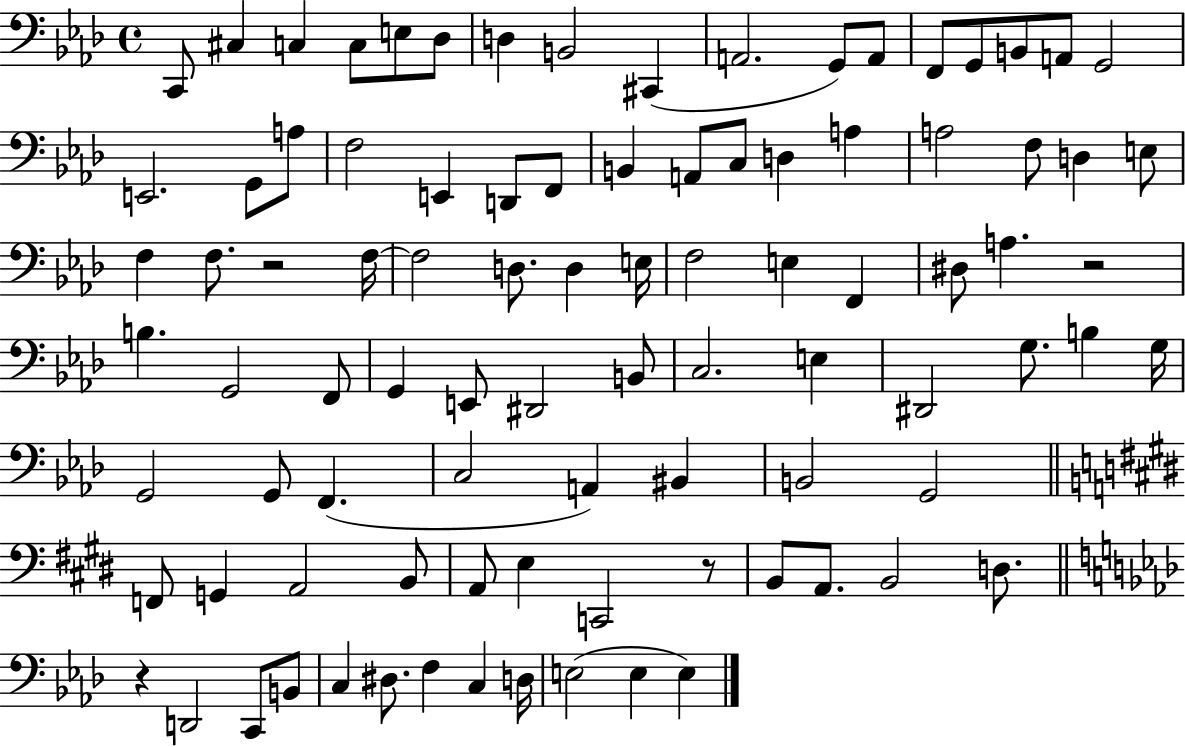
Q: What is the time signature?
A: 4/4